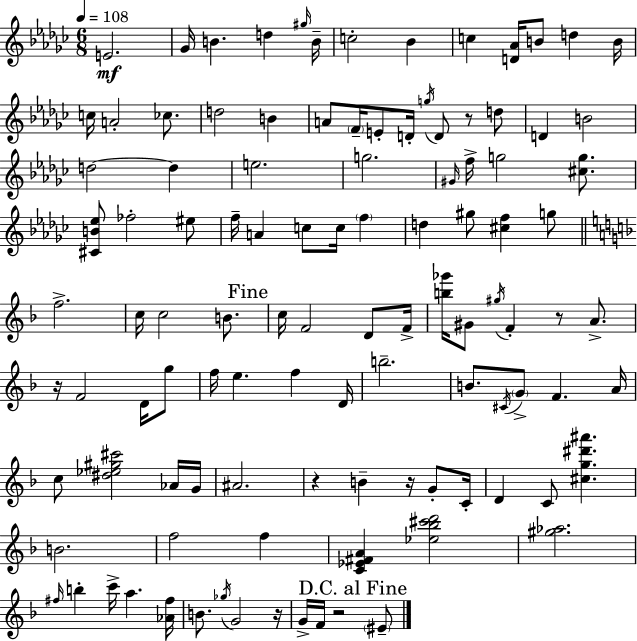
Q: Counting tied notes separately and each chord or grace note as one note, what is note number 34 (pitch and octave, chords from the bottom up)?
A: G5